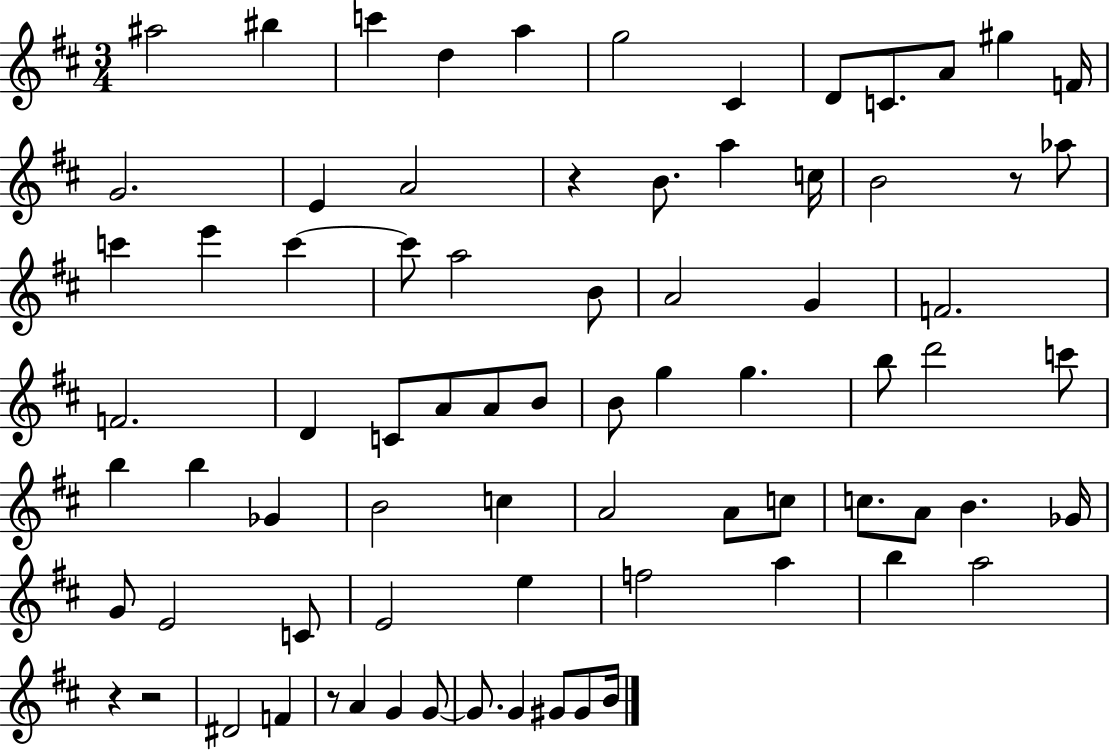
A#5/h B#5/q C6/q D5/q A5/q G5/h C#4/q D4/e C4/e. A4/e G#5/q F4/s G4/h. E4/q A4/h R/q B4/e. A5/q C5/s B4/h R/e Ab5/e C6/q E6/q C6/q C6/e A5/h B4/e A4/h G4/q F4/h. F4/h. D4/q C4/e A4/e A4/e B4/e B4/e G5/q G5/q. B5/e D6/h C6/e B5/q B5/q Gb4/q B4/h C5/q A4/h A4/e C5/e C5/e. A4/e B4/q. Gb4/s G4/e E4/h C4/e E4/h E5/q F5/h A5/q B5/q A5/h R/q R/h D#4/h F4/q R/e A4/q G4/q G4/e G4/e. G4/q G#4/e G#4/e B4/s